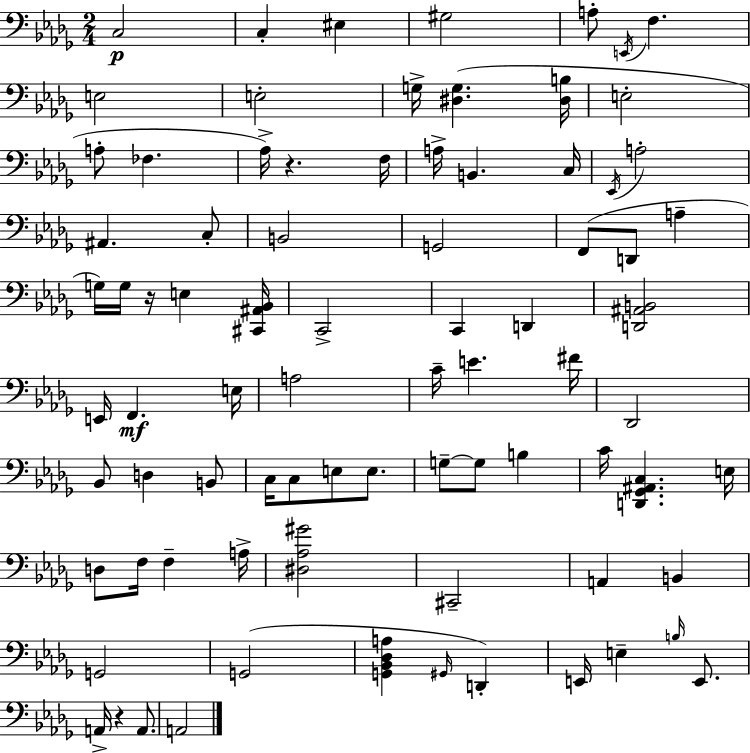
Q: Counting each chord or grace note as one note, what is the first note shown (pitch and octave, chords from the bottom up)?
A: C3